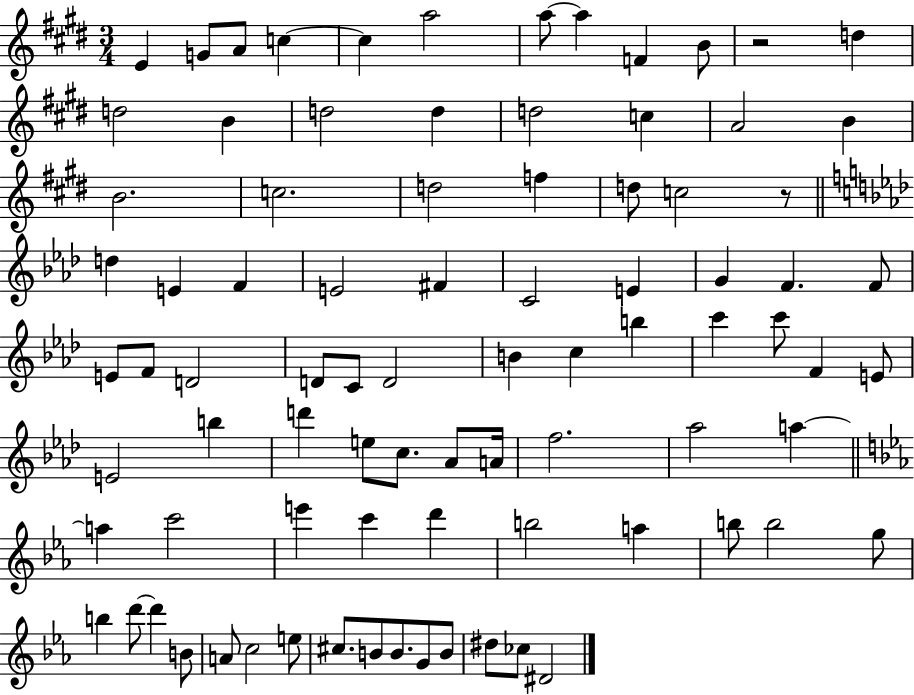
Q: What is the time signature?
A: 3/4